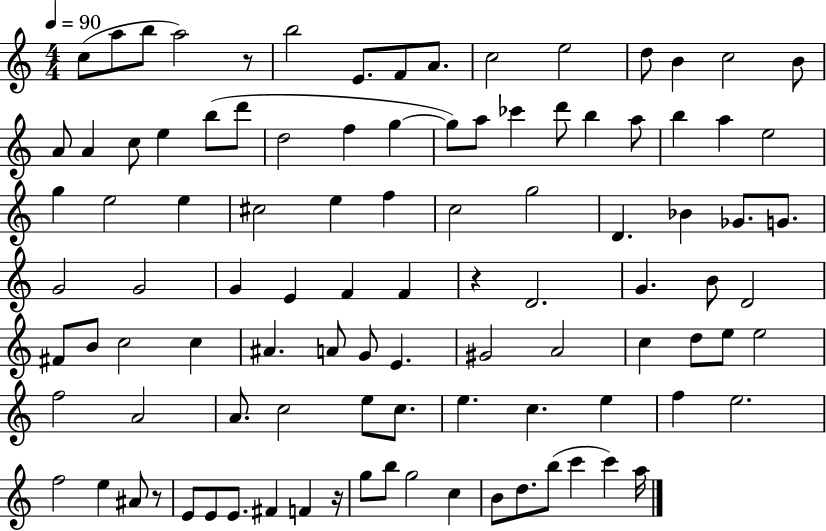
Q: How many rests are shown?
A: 4